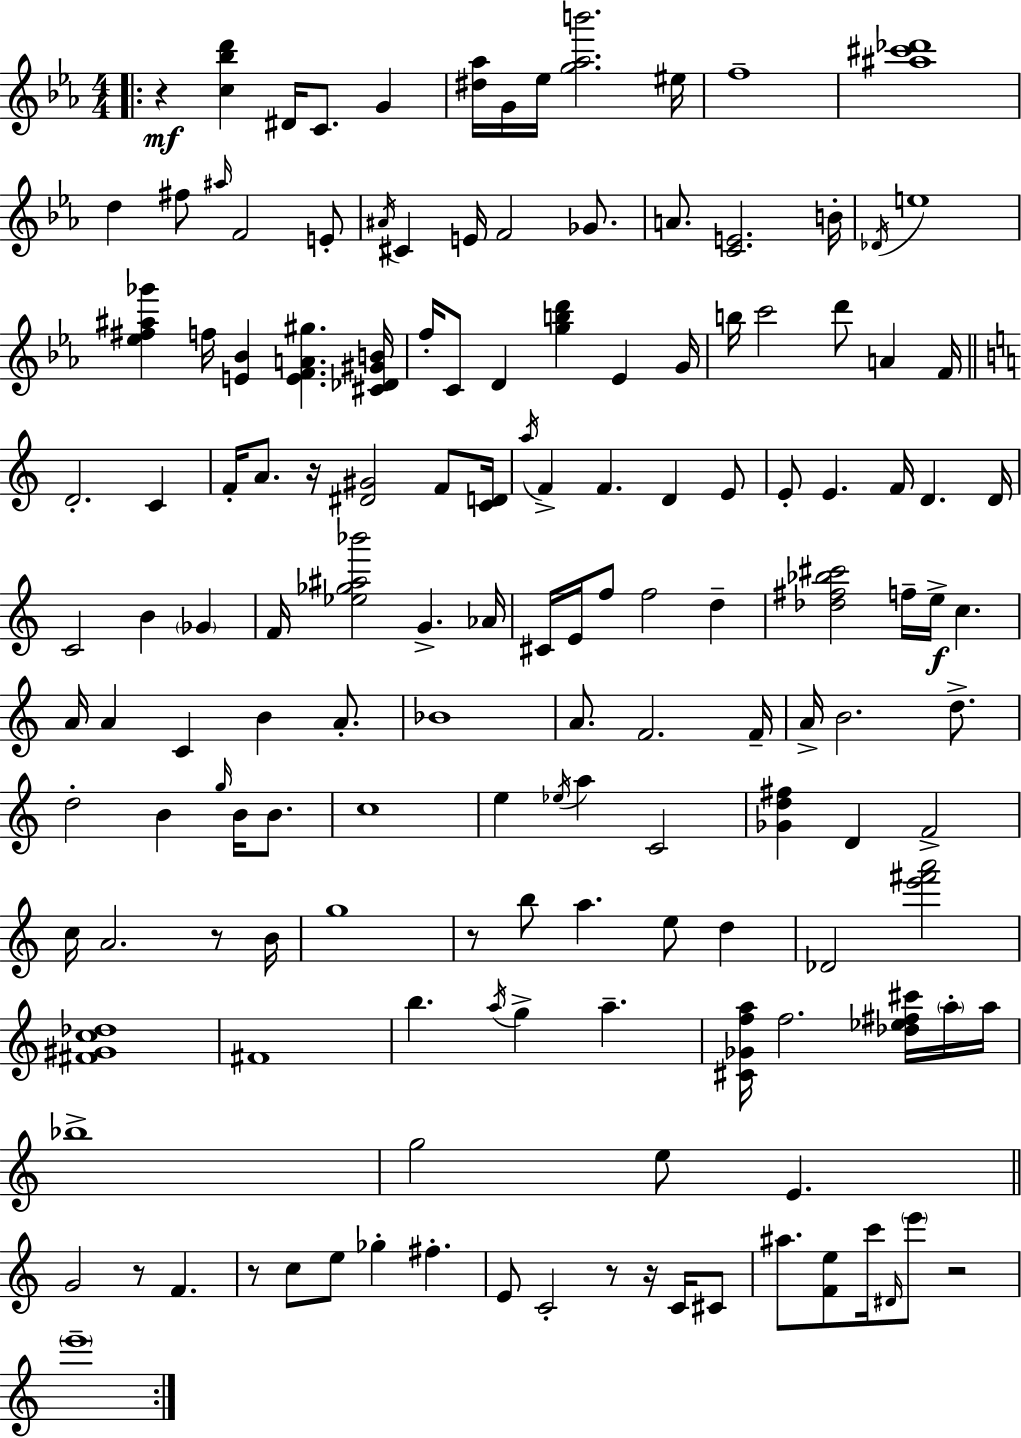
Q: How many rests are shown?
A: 9